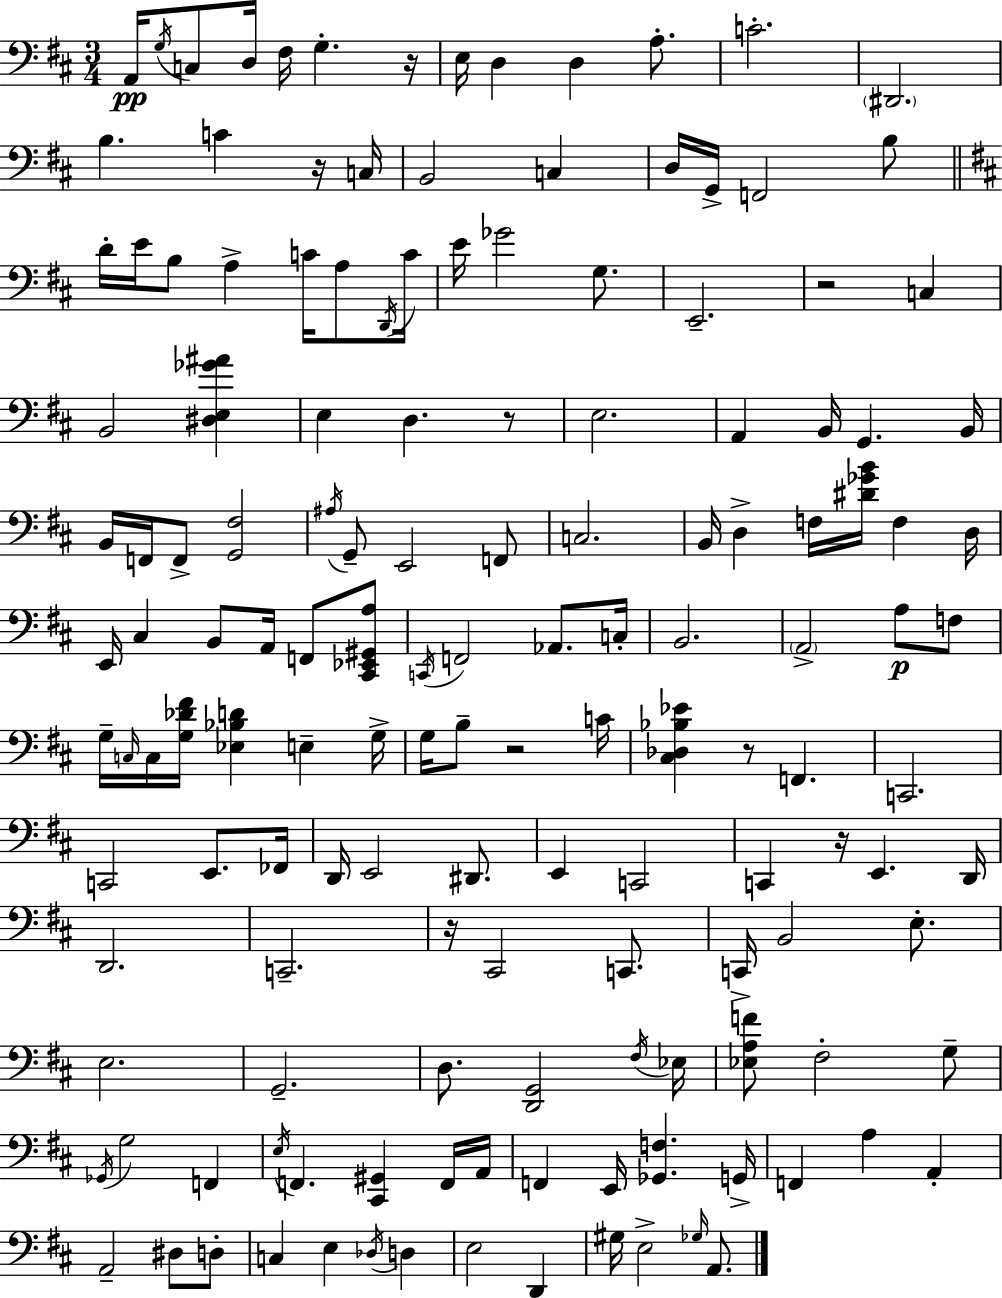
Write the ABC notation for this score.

X:1
T:
M:3/4
L:1/8
K:D clef=bass
!pp!A,,/2 {/G,/2} =C, D,/2 F,/2 .G,3 z/2 | E,/2 D,2 D,2 .A,3/2 | .=C6 | ^D,,6 |
B,3 =C2 z/2 =C,/2 | B,,4 =C,2 | D,/2 !accent!G,,/2 =F,,4 B, ||
K:Bm clef=bass
.D/2 E/2 B, !accent!A,2 =C/2 A, {/D,,/2} =C/2 | E/2 _G4 =G,3/2 | !tenuto!E,,6 | z4 =C,2 |
B,,4 [^D,E,_G^A]2 | E,2 D,3 z | E,6 | A,,2 B,,/2 G,,3 B,,/2 |
B,,/2 =F,,/2 !accent!=F,, [G,,^F,]4 | {/^A,/2} !tenuto!G,, E,,4 =F,, | =C,6 | B,,/2 !accent!D,2 =F,/2 [^D_GB]/2 =F,2 =D,/2 |
E,,/2 C,2 B,, A,,/2 =F,, [C,,_E,,^G,,A,] | {/=C,,/2} =F,,4 _A,,3/2 .=C,/2 | B,,6 | !accent!A,,4 !p!A, =F, |
!tenuto!G,/2 {=C,/2} =C,/2 [G,_DF]/2 [_E,_B,=D]2 !tenuto!=E,2 !accent!G,/2 | G,/2 !tenuto!B, z4 =C/2 | [C,_D,_B,_E]2 z =F,,3 | =C,,6 |
=C,,4 E,,3/2 _F,,/2 | D,,/2 E,,4 ^D,,3/2 | E,,2 =C,,4 | =C,,2 z/2 E,,3 D,,/2 |
D,,6 | !tenuto!=C,,6 | z/2 C,,4 =C,,3/2 | !accent!=C,,/2 B,,4 .E,3/2 |
E,6 | !tenuto!G,,6 | D,3/2 [D,,G,,]4 {/F,/2} _E,/2 | [_E,A,=F] .^F,4 !tenuto!G, |
{/_G,,/2} =G,4 =F,,2 | {/E,/2} =F,,3 [C,,^G,,]2 =F,,/2 A,,/2 | =F,,2 E,,/2 [_G,,=F,]3 !accent!=G,,/2 | =F,,2 A,2 .A,,2 |
!tenuto!A,,4 ^D, .=D, | =C,2 E,2 {/_D,/2} =D,2 | E,4 D,,2 | ^G,/2 !accent!E,4 {_G,/2} A,,3/2 |]